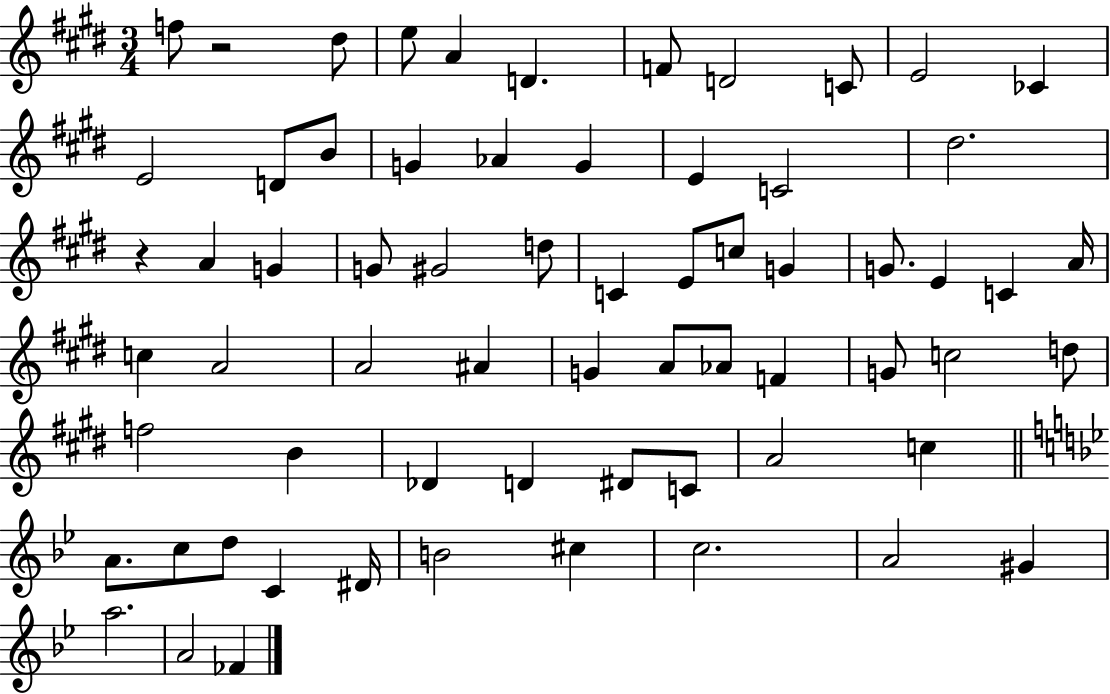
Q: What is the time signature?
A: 3/4